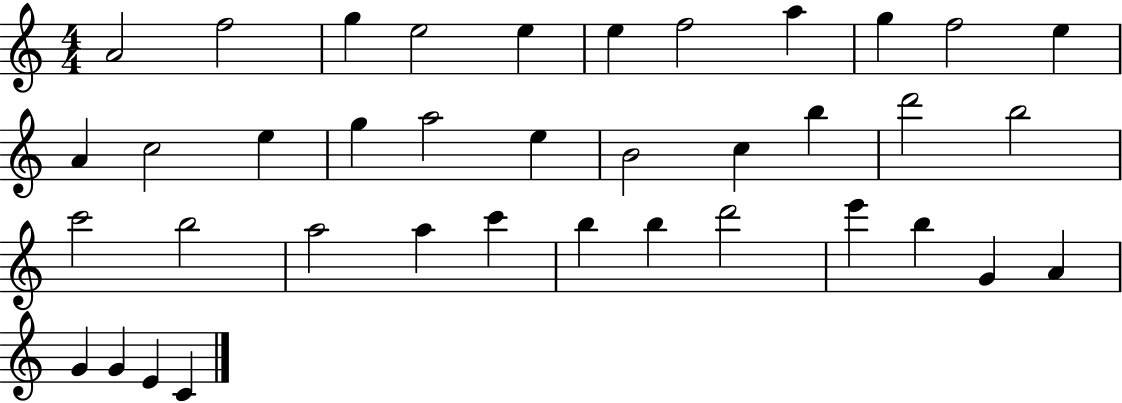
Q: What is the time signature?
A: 4/4